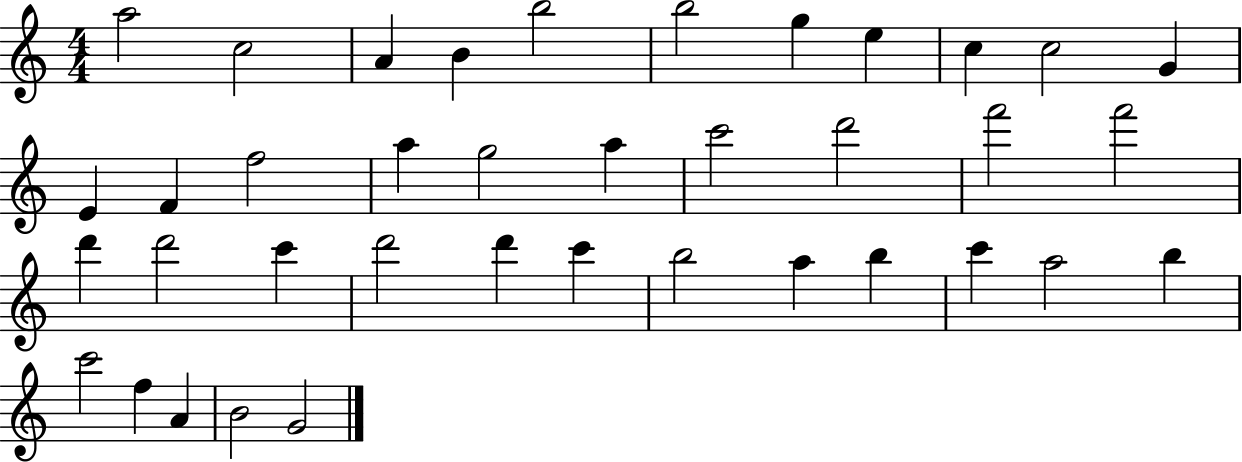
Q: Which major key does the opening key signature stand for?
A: C major